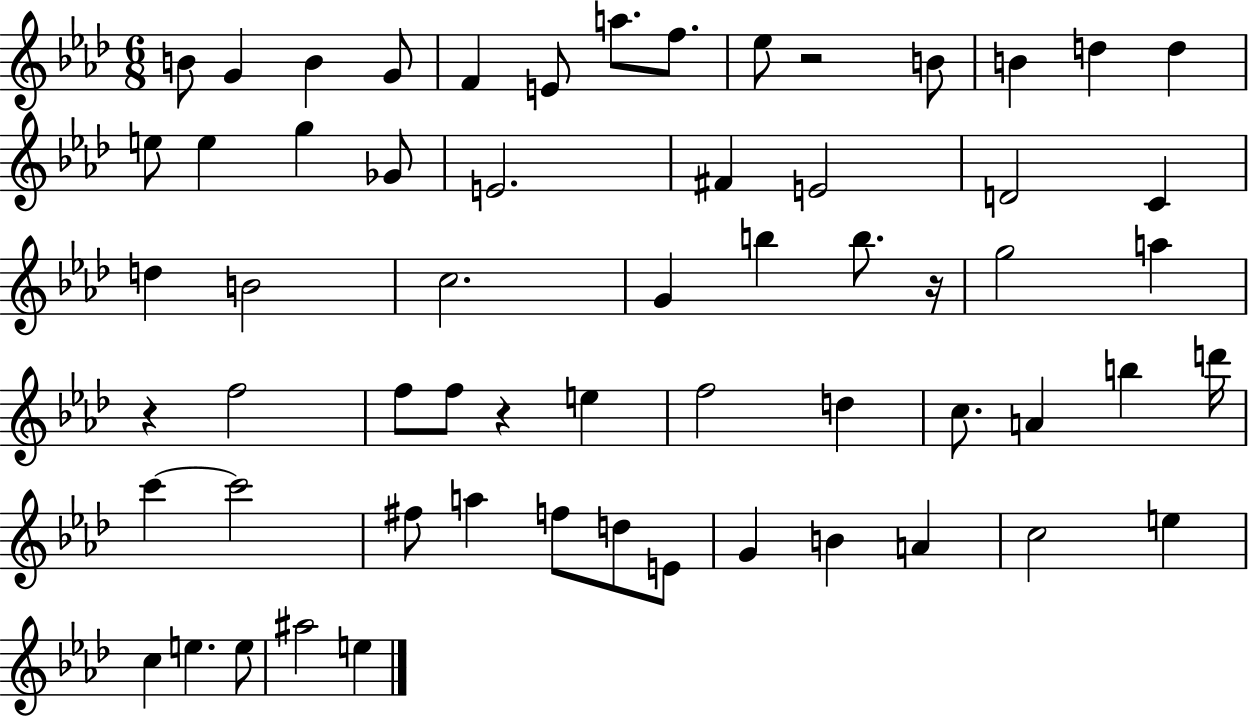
X:1
T:
M:6/8
L:1/8
K:Ab
=B G2 =B2 G | F2 =E =a3/2 f3/2 | e z4 =B | =B2 =d2 =d2 |
=e =e2 g2 _G | =E6 | ^F2 =E4 | =D4 C2 |
=d2 =B4 | c6 | G2 =b2 =b3/2 z/2 | g4 =a2 |
z2 f4 | f f z2 =e2 | f4 =d2 | c3/2 =A2 =b2 =d'/2 |
c'2- c'4 | ^f =a2 =f =d =E | G2 =B2 =A2 | c4 =e2 |
c2 =e3 =e | ^a4 =e2 |]